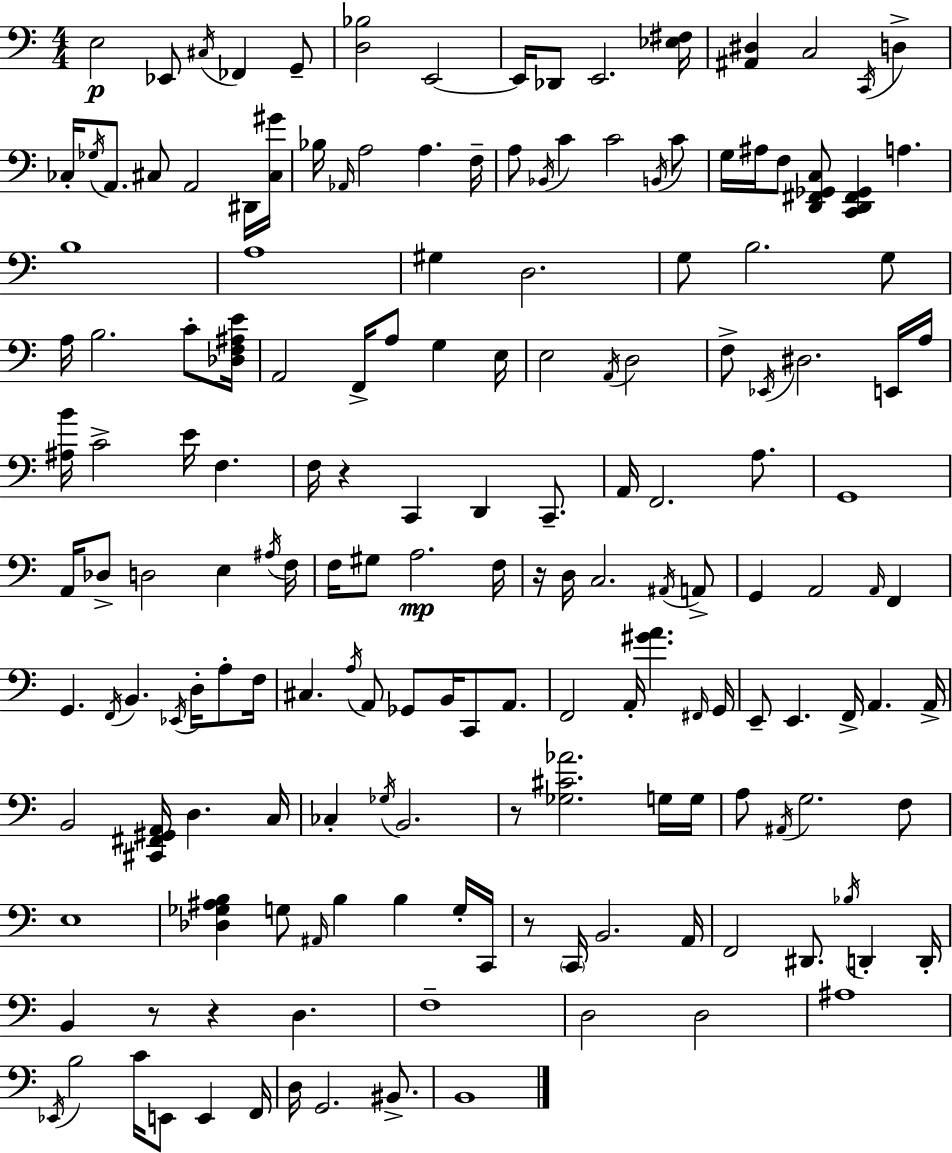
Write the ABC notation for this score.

X:1
T:
M:4/4
L:1/8
K:Am clef=bass
!p!E,4 _E,, {/^C,/2} _F,,2 !tenuto!G,, | [D,_B,]4 E,,4- | E,,/2 _D,, E,,6 [_E,^F,]/2 | [^A,,^D,]2 C,4 {/C,,/2} !accent!=D,2 |
._C,/2 {/_G,/2} A,,3/2 ^C, A,,4 ^D,,/2 [^C,^G]/2 | _B,/2 {_A,,/2} =A,4 =A,3 !tenuto!F,/2 | A, {/_B,,/2} C2 C4 {/=B,,/2} C | G,/2 ^A,/2 F, [D,,^F,,_G,,C,] [C,,D,,^F,,_G,,]2 =A,3 |
B,8 | A,8 | ^G,2 D,6 | G, B,6 G, |
A,/2 B,6 .C [_D,F,^A,E]/2 | A,,4 !accent!F,,/2 A, G,2 E,/2 | E,4 {/A,,/2} D,4 | !accent!F, {/_E,,/2} ^D,6 =E,,/2 A,/2 |
[^A,B]/2 !accent!C4 E/2 F,3 | F,/2 z2 C,,2 D,,2 !tenuto!C,,3/2 | A,,/2 F,,6 A,3/2 | G,,8 |
A,,/2 !accent!_D, =D,4 E,2 {/^A,/2} F,/2 | F,/2 ^G, !mp!A,6 F,/2 | z/2 D,/2 C,6 {/^A,,/2} !accent!=A,, | G,,2 A,,4 {A,,/2} F,,2 |
G,,3 {/F,,/2} B,,3 {/_E,,/2} .D,/2 .A, F,/2 | ^C,3 {/A,/2} A,, _G,, B,,/2 =C,, A,,3/2 | F,,4 .A,,/2 [^GA]3 {^F,,/2} =G,,/2 | !tenuto!E,, E,,3 !accent!F,,/2 A,,3 !accent!A,,/2 |
B,,4 [^C,,^F,,^G,,A,,]/2 D,3 =C,/2 | ._C,2 {/_G,/2} B,,6 | z [_G,^C_A]6 =G,/2 =G,/2 | A, {/^A,,/2} G,6 F, |
E,8 | [_D,_G,^A,B,]2 =G, {^A,,/2} B,2 B,2 .=G,/2 C,,/2 | z C,,/2 B,,6 A,,/2 | F,,4 ^D,,3/2 {/_B,/2} .=D,,2 .=D,,/2 |
B,,2 z z2 D,3 | !tenuto!F,8 | D,4 D,4 | ^A,8 |
{/_E,,/2} B,4 C/2 =E,, =E,,2 F,,/2 | D,/2 G,,6 !accent!^B,,3/2 | B,,8 |]